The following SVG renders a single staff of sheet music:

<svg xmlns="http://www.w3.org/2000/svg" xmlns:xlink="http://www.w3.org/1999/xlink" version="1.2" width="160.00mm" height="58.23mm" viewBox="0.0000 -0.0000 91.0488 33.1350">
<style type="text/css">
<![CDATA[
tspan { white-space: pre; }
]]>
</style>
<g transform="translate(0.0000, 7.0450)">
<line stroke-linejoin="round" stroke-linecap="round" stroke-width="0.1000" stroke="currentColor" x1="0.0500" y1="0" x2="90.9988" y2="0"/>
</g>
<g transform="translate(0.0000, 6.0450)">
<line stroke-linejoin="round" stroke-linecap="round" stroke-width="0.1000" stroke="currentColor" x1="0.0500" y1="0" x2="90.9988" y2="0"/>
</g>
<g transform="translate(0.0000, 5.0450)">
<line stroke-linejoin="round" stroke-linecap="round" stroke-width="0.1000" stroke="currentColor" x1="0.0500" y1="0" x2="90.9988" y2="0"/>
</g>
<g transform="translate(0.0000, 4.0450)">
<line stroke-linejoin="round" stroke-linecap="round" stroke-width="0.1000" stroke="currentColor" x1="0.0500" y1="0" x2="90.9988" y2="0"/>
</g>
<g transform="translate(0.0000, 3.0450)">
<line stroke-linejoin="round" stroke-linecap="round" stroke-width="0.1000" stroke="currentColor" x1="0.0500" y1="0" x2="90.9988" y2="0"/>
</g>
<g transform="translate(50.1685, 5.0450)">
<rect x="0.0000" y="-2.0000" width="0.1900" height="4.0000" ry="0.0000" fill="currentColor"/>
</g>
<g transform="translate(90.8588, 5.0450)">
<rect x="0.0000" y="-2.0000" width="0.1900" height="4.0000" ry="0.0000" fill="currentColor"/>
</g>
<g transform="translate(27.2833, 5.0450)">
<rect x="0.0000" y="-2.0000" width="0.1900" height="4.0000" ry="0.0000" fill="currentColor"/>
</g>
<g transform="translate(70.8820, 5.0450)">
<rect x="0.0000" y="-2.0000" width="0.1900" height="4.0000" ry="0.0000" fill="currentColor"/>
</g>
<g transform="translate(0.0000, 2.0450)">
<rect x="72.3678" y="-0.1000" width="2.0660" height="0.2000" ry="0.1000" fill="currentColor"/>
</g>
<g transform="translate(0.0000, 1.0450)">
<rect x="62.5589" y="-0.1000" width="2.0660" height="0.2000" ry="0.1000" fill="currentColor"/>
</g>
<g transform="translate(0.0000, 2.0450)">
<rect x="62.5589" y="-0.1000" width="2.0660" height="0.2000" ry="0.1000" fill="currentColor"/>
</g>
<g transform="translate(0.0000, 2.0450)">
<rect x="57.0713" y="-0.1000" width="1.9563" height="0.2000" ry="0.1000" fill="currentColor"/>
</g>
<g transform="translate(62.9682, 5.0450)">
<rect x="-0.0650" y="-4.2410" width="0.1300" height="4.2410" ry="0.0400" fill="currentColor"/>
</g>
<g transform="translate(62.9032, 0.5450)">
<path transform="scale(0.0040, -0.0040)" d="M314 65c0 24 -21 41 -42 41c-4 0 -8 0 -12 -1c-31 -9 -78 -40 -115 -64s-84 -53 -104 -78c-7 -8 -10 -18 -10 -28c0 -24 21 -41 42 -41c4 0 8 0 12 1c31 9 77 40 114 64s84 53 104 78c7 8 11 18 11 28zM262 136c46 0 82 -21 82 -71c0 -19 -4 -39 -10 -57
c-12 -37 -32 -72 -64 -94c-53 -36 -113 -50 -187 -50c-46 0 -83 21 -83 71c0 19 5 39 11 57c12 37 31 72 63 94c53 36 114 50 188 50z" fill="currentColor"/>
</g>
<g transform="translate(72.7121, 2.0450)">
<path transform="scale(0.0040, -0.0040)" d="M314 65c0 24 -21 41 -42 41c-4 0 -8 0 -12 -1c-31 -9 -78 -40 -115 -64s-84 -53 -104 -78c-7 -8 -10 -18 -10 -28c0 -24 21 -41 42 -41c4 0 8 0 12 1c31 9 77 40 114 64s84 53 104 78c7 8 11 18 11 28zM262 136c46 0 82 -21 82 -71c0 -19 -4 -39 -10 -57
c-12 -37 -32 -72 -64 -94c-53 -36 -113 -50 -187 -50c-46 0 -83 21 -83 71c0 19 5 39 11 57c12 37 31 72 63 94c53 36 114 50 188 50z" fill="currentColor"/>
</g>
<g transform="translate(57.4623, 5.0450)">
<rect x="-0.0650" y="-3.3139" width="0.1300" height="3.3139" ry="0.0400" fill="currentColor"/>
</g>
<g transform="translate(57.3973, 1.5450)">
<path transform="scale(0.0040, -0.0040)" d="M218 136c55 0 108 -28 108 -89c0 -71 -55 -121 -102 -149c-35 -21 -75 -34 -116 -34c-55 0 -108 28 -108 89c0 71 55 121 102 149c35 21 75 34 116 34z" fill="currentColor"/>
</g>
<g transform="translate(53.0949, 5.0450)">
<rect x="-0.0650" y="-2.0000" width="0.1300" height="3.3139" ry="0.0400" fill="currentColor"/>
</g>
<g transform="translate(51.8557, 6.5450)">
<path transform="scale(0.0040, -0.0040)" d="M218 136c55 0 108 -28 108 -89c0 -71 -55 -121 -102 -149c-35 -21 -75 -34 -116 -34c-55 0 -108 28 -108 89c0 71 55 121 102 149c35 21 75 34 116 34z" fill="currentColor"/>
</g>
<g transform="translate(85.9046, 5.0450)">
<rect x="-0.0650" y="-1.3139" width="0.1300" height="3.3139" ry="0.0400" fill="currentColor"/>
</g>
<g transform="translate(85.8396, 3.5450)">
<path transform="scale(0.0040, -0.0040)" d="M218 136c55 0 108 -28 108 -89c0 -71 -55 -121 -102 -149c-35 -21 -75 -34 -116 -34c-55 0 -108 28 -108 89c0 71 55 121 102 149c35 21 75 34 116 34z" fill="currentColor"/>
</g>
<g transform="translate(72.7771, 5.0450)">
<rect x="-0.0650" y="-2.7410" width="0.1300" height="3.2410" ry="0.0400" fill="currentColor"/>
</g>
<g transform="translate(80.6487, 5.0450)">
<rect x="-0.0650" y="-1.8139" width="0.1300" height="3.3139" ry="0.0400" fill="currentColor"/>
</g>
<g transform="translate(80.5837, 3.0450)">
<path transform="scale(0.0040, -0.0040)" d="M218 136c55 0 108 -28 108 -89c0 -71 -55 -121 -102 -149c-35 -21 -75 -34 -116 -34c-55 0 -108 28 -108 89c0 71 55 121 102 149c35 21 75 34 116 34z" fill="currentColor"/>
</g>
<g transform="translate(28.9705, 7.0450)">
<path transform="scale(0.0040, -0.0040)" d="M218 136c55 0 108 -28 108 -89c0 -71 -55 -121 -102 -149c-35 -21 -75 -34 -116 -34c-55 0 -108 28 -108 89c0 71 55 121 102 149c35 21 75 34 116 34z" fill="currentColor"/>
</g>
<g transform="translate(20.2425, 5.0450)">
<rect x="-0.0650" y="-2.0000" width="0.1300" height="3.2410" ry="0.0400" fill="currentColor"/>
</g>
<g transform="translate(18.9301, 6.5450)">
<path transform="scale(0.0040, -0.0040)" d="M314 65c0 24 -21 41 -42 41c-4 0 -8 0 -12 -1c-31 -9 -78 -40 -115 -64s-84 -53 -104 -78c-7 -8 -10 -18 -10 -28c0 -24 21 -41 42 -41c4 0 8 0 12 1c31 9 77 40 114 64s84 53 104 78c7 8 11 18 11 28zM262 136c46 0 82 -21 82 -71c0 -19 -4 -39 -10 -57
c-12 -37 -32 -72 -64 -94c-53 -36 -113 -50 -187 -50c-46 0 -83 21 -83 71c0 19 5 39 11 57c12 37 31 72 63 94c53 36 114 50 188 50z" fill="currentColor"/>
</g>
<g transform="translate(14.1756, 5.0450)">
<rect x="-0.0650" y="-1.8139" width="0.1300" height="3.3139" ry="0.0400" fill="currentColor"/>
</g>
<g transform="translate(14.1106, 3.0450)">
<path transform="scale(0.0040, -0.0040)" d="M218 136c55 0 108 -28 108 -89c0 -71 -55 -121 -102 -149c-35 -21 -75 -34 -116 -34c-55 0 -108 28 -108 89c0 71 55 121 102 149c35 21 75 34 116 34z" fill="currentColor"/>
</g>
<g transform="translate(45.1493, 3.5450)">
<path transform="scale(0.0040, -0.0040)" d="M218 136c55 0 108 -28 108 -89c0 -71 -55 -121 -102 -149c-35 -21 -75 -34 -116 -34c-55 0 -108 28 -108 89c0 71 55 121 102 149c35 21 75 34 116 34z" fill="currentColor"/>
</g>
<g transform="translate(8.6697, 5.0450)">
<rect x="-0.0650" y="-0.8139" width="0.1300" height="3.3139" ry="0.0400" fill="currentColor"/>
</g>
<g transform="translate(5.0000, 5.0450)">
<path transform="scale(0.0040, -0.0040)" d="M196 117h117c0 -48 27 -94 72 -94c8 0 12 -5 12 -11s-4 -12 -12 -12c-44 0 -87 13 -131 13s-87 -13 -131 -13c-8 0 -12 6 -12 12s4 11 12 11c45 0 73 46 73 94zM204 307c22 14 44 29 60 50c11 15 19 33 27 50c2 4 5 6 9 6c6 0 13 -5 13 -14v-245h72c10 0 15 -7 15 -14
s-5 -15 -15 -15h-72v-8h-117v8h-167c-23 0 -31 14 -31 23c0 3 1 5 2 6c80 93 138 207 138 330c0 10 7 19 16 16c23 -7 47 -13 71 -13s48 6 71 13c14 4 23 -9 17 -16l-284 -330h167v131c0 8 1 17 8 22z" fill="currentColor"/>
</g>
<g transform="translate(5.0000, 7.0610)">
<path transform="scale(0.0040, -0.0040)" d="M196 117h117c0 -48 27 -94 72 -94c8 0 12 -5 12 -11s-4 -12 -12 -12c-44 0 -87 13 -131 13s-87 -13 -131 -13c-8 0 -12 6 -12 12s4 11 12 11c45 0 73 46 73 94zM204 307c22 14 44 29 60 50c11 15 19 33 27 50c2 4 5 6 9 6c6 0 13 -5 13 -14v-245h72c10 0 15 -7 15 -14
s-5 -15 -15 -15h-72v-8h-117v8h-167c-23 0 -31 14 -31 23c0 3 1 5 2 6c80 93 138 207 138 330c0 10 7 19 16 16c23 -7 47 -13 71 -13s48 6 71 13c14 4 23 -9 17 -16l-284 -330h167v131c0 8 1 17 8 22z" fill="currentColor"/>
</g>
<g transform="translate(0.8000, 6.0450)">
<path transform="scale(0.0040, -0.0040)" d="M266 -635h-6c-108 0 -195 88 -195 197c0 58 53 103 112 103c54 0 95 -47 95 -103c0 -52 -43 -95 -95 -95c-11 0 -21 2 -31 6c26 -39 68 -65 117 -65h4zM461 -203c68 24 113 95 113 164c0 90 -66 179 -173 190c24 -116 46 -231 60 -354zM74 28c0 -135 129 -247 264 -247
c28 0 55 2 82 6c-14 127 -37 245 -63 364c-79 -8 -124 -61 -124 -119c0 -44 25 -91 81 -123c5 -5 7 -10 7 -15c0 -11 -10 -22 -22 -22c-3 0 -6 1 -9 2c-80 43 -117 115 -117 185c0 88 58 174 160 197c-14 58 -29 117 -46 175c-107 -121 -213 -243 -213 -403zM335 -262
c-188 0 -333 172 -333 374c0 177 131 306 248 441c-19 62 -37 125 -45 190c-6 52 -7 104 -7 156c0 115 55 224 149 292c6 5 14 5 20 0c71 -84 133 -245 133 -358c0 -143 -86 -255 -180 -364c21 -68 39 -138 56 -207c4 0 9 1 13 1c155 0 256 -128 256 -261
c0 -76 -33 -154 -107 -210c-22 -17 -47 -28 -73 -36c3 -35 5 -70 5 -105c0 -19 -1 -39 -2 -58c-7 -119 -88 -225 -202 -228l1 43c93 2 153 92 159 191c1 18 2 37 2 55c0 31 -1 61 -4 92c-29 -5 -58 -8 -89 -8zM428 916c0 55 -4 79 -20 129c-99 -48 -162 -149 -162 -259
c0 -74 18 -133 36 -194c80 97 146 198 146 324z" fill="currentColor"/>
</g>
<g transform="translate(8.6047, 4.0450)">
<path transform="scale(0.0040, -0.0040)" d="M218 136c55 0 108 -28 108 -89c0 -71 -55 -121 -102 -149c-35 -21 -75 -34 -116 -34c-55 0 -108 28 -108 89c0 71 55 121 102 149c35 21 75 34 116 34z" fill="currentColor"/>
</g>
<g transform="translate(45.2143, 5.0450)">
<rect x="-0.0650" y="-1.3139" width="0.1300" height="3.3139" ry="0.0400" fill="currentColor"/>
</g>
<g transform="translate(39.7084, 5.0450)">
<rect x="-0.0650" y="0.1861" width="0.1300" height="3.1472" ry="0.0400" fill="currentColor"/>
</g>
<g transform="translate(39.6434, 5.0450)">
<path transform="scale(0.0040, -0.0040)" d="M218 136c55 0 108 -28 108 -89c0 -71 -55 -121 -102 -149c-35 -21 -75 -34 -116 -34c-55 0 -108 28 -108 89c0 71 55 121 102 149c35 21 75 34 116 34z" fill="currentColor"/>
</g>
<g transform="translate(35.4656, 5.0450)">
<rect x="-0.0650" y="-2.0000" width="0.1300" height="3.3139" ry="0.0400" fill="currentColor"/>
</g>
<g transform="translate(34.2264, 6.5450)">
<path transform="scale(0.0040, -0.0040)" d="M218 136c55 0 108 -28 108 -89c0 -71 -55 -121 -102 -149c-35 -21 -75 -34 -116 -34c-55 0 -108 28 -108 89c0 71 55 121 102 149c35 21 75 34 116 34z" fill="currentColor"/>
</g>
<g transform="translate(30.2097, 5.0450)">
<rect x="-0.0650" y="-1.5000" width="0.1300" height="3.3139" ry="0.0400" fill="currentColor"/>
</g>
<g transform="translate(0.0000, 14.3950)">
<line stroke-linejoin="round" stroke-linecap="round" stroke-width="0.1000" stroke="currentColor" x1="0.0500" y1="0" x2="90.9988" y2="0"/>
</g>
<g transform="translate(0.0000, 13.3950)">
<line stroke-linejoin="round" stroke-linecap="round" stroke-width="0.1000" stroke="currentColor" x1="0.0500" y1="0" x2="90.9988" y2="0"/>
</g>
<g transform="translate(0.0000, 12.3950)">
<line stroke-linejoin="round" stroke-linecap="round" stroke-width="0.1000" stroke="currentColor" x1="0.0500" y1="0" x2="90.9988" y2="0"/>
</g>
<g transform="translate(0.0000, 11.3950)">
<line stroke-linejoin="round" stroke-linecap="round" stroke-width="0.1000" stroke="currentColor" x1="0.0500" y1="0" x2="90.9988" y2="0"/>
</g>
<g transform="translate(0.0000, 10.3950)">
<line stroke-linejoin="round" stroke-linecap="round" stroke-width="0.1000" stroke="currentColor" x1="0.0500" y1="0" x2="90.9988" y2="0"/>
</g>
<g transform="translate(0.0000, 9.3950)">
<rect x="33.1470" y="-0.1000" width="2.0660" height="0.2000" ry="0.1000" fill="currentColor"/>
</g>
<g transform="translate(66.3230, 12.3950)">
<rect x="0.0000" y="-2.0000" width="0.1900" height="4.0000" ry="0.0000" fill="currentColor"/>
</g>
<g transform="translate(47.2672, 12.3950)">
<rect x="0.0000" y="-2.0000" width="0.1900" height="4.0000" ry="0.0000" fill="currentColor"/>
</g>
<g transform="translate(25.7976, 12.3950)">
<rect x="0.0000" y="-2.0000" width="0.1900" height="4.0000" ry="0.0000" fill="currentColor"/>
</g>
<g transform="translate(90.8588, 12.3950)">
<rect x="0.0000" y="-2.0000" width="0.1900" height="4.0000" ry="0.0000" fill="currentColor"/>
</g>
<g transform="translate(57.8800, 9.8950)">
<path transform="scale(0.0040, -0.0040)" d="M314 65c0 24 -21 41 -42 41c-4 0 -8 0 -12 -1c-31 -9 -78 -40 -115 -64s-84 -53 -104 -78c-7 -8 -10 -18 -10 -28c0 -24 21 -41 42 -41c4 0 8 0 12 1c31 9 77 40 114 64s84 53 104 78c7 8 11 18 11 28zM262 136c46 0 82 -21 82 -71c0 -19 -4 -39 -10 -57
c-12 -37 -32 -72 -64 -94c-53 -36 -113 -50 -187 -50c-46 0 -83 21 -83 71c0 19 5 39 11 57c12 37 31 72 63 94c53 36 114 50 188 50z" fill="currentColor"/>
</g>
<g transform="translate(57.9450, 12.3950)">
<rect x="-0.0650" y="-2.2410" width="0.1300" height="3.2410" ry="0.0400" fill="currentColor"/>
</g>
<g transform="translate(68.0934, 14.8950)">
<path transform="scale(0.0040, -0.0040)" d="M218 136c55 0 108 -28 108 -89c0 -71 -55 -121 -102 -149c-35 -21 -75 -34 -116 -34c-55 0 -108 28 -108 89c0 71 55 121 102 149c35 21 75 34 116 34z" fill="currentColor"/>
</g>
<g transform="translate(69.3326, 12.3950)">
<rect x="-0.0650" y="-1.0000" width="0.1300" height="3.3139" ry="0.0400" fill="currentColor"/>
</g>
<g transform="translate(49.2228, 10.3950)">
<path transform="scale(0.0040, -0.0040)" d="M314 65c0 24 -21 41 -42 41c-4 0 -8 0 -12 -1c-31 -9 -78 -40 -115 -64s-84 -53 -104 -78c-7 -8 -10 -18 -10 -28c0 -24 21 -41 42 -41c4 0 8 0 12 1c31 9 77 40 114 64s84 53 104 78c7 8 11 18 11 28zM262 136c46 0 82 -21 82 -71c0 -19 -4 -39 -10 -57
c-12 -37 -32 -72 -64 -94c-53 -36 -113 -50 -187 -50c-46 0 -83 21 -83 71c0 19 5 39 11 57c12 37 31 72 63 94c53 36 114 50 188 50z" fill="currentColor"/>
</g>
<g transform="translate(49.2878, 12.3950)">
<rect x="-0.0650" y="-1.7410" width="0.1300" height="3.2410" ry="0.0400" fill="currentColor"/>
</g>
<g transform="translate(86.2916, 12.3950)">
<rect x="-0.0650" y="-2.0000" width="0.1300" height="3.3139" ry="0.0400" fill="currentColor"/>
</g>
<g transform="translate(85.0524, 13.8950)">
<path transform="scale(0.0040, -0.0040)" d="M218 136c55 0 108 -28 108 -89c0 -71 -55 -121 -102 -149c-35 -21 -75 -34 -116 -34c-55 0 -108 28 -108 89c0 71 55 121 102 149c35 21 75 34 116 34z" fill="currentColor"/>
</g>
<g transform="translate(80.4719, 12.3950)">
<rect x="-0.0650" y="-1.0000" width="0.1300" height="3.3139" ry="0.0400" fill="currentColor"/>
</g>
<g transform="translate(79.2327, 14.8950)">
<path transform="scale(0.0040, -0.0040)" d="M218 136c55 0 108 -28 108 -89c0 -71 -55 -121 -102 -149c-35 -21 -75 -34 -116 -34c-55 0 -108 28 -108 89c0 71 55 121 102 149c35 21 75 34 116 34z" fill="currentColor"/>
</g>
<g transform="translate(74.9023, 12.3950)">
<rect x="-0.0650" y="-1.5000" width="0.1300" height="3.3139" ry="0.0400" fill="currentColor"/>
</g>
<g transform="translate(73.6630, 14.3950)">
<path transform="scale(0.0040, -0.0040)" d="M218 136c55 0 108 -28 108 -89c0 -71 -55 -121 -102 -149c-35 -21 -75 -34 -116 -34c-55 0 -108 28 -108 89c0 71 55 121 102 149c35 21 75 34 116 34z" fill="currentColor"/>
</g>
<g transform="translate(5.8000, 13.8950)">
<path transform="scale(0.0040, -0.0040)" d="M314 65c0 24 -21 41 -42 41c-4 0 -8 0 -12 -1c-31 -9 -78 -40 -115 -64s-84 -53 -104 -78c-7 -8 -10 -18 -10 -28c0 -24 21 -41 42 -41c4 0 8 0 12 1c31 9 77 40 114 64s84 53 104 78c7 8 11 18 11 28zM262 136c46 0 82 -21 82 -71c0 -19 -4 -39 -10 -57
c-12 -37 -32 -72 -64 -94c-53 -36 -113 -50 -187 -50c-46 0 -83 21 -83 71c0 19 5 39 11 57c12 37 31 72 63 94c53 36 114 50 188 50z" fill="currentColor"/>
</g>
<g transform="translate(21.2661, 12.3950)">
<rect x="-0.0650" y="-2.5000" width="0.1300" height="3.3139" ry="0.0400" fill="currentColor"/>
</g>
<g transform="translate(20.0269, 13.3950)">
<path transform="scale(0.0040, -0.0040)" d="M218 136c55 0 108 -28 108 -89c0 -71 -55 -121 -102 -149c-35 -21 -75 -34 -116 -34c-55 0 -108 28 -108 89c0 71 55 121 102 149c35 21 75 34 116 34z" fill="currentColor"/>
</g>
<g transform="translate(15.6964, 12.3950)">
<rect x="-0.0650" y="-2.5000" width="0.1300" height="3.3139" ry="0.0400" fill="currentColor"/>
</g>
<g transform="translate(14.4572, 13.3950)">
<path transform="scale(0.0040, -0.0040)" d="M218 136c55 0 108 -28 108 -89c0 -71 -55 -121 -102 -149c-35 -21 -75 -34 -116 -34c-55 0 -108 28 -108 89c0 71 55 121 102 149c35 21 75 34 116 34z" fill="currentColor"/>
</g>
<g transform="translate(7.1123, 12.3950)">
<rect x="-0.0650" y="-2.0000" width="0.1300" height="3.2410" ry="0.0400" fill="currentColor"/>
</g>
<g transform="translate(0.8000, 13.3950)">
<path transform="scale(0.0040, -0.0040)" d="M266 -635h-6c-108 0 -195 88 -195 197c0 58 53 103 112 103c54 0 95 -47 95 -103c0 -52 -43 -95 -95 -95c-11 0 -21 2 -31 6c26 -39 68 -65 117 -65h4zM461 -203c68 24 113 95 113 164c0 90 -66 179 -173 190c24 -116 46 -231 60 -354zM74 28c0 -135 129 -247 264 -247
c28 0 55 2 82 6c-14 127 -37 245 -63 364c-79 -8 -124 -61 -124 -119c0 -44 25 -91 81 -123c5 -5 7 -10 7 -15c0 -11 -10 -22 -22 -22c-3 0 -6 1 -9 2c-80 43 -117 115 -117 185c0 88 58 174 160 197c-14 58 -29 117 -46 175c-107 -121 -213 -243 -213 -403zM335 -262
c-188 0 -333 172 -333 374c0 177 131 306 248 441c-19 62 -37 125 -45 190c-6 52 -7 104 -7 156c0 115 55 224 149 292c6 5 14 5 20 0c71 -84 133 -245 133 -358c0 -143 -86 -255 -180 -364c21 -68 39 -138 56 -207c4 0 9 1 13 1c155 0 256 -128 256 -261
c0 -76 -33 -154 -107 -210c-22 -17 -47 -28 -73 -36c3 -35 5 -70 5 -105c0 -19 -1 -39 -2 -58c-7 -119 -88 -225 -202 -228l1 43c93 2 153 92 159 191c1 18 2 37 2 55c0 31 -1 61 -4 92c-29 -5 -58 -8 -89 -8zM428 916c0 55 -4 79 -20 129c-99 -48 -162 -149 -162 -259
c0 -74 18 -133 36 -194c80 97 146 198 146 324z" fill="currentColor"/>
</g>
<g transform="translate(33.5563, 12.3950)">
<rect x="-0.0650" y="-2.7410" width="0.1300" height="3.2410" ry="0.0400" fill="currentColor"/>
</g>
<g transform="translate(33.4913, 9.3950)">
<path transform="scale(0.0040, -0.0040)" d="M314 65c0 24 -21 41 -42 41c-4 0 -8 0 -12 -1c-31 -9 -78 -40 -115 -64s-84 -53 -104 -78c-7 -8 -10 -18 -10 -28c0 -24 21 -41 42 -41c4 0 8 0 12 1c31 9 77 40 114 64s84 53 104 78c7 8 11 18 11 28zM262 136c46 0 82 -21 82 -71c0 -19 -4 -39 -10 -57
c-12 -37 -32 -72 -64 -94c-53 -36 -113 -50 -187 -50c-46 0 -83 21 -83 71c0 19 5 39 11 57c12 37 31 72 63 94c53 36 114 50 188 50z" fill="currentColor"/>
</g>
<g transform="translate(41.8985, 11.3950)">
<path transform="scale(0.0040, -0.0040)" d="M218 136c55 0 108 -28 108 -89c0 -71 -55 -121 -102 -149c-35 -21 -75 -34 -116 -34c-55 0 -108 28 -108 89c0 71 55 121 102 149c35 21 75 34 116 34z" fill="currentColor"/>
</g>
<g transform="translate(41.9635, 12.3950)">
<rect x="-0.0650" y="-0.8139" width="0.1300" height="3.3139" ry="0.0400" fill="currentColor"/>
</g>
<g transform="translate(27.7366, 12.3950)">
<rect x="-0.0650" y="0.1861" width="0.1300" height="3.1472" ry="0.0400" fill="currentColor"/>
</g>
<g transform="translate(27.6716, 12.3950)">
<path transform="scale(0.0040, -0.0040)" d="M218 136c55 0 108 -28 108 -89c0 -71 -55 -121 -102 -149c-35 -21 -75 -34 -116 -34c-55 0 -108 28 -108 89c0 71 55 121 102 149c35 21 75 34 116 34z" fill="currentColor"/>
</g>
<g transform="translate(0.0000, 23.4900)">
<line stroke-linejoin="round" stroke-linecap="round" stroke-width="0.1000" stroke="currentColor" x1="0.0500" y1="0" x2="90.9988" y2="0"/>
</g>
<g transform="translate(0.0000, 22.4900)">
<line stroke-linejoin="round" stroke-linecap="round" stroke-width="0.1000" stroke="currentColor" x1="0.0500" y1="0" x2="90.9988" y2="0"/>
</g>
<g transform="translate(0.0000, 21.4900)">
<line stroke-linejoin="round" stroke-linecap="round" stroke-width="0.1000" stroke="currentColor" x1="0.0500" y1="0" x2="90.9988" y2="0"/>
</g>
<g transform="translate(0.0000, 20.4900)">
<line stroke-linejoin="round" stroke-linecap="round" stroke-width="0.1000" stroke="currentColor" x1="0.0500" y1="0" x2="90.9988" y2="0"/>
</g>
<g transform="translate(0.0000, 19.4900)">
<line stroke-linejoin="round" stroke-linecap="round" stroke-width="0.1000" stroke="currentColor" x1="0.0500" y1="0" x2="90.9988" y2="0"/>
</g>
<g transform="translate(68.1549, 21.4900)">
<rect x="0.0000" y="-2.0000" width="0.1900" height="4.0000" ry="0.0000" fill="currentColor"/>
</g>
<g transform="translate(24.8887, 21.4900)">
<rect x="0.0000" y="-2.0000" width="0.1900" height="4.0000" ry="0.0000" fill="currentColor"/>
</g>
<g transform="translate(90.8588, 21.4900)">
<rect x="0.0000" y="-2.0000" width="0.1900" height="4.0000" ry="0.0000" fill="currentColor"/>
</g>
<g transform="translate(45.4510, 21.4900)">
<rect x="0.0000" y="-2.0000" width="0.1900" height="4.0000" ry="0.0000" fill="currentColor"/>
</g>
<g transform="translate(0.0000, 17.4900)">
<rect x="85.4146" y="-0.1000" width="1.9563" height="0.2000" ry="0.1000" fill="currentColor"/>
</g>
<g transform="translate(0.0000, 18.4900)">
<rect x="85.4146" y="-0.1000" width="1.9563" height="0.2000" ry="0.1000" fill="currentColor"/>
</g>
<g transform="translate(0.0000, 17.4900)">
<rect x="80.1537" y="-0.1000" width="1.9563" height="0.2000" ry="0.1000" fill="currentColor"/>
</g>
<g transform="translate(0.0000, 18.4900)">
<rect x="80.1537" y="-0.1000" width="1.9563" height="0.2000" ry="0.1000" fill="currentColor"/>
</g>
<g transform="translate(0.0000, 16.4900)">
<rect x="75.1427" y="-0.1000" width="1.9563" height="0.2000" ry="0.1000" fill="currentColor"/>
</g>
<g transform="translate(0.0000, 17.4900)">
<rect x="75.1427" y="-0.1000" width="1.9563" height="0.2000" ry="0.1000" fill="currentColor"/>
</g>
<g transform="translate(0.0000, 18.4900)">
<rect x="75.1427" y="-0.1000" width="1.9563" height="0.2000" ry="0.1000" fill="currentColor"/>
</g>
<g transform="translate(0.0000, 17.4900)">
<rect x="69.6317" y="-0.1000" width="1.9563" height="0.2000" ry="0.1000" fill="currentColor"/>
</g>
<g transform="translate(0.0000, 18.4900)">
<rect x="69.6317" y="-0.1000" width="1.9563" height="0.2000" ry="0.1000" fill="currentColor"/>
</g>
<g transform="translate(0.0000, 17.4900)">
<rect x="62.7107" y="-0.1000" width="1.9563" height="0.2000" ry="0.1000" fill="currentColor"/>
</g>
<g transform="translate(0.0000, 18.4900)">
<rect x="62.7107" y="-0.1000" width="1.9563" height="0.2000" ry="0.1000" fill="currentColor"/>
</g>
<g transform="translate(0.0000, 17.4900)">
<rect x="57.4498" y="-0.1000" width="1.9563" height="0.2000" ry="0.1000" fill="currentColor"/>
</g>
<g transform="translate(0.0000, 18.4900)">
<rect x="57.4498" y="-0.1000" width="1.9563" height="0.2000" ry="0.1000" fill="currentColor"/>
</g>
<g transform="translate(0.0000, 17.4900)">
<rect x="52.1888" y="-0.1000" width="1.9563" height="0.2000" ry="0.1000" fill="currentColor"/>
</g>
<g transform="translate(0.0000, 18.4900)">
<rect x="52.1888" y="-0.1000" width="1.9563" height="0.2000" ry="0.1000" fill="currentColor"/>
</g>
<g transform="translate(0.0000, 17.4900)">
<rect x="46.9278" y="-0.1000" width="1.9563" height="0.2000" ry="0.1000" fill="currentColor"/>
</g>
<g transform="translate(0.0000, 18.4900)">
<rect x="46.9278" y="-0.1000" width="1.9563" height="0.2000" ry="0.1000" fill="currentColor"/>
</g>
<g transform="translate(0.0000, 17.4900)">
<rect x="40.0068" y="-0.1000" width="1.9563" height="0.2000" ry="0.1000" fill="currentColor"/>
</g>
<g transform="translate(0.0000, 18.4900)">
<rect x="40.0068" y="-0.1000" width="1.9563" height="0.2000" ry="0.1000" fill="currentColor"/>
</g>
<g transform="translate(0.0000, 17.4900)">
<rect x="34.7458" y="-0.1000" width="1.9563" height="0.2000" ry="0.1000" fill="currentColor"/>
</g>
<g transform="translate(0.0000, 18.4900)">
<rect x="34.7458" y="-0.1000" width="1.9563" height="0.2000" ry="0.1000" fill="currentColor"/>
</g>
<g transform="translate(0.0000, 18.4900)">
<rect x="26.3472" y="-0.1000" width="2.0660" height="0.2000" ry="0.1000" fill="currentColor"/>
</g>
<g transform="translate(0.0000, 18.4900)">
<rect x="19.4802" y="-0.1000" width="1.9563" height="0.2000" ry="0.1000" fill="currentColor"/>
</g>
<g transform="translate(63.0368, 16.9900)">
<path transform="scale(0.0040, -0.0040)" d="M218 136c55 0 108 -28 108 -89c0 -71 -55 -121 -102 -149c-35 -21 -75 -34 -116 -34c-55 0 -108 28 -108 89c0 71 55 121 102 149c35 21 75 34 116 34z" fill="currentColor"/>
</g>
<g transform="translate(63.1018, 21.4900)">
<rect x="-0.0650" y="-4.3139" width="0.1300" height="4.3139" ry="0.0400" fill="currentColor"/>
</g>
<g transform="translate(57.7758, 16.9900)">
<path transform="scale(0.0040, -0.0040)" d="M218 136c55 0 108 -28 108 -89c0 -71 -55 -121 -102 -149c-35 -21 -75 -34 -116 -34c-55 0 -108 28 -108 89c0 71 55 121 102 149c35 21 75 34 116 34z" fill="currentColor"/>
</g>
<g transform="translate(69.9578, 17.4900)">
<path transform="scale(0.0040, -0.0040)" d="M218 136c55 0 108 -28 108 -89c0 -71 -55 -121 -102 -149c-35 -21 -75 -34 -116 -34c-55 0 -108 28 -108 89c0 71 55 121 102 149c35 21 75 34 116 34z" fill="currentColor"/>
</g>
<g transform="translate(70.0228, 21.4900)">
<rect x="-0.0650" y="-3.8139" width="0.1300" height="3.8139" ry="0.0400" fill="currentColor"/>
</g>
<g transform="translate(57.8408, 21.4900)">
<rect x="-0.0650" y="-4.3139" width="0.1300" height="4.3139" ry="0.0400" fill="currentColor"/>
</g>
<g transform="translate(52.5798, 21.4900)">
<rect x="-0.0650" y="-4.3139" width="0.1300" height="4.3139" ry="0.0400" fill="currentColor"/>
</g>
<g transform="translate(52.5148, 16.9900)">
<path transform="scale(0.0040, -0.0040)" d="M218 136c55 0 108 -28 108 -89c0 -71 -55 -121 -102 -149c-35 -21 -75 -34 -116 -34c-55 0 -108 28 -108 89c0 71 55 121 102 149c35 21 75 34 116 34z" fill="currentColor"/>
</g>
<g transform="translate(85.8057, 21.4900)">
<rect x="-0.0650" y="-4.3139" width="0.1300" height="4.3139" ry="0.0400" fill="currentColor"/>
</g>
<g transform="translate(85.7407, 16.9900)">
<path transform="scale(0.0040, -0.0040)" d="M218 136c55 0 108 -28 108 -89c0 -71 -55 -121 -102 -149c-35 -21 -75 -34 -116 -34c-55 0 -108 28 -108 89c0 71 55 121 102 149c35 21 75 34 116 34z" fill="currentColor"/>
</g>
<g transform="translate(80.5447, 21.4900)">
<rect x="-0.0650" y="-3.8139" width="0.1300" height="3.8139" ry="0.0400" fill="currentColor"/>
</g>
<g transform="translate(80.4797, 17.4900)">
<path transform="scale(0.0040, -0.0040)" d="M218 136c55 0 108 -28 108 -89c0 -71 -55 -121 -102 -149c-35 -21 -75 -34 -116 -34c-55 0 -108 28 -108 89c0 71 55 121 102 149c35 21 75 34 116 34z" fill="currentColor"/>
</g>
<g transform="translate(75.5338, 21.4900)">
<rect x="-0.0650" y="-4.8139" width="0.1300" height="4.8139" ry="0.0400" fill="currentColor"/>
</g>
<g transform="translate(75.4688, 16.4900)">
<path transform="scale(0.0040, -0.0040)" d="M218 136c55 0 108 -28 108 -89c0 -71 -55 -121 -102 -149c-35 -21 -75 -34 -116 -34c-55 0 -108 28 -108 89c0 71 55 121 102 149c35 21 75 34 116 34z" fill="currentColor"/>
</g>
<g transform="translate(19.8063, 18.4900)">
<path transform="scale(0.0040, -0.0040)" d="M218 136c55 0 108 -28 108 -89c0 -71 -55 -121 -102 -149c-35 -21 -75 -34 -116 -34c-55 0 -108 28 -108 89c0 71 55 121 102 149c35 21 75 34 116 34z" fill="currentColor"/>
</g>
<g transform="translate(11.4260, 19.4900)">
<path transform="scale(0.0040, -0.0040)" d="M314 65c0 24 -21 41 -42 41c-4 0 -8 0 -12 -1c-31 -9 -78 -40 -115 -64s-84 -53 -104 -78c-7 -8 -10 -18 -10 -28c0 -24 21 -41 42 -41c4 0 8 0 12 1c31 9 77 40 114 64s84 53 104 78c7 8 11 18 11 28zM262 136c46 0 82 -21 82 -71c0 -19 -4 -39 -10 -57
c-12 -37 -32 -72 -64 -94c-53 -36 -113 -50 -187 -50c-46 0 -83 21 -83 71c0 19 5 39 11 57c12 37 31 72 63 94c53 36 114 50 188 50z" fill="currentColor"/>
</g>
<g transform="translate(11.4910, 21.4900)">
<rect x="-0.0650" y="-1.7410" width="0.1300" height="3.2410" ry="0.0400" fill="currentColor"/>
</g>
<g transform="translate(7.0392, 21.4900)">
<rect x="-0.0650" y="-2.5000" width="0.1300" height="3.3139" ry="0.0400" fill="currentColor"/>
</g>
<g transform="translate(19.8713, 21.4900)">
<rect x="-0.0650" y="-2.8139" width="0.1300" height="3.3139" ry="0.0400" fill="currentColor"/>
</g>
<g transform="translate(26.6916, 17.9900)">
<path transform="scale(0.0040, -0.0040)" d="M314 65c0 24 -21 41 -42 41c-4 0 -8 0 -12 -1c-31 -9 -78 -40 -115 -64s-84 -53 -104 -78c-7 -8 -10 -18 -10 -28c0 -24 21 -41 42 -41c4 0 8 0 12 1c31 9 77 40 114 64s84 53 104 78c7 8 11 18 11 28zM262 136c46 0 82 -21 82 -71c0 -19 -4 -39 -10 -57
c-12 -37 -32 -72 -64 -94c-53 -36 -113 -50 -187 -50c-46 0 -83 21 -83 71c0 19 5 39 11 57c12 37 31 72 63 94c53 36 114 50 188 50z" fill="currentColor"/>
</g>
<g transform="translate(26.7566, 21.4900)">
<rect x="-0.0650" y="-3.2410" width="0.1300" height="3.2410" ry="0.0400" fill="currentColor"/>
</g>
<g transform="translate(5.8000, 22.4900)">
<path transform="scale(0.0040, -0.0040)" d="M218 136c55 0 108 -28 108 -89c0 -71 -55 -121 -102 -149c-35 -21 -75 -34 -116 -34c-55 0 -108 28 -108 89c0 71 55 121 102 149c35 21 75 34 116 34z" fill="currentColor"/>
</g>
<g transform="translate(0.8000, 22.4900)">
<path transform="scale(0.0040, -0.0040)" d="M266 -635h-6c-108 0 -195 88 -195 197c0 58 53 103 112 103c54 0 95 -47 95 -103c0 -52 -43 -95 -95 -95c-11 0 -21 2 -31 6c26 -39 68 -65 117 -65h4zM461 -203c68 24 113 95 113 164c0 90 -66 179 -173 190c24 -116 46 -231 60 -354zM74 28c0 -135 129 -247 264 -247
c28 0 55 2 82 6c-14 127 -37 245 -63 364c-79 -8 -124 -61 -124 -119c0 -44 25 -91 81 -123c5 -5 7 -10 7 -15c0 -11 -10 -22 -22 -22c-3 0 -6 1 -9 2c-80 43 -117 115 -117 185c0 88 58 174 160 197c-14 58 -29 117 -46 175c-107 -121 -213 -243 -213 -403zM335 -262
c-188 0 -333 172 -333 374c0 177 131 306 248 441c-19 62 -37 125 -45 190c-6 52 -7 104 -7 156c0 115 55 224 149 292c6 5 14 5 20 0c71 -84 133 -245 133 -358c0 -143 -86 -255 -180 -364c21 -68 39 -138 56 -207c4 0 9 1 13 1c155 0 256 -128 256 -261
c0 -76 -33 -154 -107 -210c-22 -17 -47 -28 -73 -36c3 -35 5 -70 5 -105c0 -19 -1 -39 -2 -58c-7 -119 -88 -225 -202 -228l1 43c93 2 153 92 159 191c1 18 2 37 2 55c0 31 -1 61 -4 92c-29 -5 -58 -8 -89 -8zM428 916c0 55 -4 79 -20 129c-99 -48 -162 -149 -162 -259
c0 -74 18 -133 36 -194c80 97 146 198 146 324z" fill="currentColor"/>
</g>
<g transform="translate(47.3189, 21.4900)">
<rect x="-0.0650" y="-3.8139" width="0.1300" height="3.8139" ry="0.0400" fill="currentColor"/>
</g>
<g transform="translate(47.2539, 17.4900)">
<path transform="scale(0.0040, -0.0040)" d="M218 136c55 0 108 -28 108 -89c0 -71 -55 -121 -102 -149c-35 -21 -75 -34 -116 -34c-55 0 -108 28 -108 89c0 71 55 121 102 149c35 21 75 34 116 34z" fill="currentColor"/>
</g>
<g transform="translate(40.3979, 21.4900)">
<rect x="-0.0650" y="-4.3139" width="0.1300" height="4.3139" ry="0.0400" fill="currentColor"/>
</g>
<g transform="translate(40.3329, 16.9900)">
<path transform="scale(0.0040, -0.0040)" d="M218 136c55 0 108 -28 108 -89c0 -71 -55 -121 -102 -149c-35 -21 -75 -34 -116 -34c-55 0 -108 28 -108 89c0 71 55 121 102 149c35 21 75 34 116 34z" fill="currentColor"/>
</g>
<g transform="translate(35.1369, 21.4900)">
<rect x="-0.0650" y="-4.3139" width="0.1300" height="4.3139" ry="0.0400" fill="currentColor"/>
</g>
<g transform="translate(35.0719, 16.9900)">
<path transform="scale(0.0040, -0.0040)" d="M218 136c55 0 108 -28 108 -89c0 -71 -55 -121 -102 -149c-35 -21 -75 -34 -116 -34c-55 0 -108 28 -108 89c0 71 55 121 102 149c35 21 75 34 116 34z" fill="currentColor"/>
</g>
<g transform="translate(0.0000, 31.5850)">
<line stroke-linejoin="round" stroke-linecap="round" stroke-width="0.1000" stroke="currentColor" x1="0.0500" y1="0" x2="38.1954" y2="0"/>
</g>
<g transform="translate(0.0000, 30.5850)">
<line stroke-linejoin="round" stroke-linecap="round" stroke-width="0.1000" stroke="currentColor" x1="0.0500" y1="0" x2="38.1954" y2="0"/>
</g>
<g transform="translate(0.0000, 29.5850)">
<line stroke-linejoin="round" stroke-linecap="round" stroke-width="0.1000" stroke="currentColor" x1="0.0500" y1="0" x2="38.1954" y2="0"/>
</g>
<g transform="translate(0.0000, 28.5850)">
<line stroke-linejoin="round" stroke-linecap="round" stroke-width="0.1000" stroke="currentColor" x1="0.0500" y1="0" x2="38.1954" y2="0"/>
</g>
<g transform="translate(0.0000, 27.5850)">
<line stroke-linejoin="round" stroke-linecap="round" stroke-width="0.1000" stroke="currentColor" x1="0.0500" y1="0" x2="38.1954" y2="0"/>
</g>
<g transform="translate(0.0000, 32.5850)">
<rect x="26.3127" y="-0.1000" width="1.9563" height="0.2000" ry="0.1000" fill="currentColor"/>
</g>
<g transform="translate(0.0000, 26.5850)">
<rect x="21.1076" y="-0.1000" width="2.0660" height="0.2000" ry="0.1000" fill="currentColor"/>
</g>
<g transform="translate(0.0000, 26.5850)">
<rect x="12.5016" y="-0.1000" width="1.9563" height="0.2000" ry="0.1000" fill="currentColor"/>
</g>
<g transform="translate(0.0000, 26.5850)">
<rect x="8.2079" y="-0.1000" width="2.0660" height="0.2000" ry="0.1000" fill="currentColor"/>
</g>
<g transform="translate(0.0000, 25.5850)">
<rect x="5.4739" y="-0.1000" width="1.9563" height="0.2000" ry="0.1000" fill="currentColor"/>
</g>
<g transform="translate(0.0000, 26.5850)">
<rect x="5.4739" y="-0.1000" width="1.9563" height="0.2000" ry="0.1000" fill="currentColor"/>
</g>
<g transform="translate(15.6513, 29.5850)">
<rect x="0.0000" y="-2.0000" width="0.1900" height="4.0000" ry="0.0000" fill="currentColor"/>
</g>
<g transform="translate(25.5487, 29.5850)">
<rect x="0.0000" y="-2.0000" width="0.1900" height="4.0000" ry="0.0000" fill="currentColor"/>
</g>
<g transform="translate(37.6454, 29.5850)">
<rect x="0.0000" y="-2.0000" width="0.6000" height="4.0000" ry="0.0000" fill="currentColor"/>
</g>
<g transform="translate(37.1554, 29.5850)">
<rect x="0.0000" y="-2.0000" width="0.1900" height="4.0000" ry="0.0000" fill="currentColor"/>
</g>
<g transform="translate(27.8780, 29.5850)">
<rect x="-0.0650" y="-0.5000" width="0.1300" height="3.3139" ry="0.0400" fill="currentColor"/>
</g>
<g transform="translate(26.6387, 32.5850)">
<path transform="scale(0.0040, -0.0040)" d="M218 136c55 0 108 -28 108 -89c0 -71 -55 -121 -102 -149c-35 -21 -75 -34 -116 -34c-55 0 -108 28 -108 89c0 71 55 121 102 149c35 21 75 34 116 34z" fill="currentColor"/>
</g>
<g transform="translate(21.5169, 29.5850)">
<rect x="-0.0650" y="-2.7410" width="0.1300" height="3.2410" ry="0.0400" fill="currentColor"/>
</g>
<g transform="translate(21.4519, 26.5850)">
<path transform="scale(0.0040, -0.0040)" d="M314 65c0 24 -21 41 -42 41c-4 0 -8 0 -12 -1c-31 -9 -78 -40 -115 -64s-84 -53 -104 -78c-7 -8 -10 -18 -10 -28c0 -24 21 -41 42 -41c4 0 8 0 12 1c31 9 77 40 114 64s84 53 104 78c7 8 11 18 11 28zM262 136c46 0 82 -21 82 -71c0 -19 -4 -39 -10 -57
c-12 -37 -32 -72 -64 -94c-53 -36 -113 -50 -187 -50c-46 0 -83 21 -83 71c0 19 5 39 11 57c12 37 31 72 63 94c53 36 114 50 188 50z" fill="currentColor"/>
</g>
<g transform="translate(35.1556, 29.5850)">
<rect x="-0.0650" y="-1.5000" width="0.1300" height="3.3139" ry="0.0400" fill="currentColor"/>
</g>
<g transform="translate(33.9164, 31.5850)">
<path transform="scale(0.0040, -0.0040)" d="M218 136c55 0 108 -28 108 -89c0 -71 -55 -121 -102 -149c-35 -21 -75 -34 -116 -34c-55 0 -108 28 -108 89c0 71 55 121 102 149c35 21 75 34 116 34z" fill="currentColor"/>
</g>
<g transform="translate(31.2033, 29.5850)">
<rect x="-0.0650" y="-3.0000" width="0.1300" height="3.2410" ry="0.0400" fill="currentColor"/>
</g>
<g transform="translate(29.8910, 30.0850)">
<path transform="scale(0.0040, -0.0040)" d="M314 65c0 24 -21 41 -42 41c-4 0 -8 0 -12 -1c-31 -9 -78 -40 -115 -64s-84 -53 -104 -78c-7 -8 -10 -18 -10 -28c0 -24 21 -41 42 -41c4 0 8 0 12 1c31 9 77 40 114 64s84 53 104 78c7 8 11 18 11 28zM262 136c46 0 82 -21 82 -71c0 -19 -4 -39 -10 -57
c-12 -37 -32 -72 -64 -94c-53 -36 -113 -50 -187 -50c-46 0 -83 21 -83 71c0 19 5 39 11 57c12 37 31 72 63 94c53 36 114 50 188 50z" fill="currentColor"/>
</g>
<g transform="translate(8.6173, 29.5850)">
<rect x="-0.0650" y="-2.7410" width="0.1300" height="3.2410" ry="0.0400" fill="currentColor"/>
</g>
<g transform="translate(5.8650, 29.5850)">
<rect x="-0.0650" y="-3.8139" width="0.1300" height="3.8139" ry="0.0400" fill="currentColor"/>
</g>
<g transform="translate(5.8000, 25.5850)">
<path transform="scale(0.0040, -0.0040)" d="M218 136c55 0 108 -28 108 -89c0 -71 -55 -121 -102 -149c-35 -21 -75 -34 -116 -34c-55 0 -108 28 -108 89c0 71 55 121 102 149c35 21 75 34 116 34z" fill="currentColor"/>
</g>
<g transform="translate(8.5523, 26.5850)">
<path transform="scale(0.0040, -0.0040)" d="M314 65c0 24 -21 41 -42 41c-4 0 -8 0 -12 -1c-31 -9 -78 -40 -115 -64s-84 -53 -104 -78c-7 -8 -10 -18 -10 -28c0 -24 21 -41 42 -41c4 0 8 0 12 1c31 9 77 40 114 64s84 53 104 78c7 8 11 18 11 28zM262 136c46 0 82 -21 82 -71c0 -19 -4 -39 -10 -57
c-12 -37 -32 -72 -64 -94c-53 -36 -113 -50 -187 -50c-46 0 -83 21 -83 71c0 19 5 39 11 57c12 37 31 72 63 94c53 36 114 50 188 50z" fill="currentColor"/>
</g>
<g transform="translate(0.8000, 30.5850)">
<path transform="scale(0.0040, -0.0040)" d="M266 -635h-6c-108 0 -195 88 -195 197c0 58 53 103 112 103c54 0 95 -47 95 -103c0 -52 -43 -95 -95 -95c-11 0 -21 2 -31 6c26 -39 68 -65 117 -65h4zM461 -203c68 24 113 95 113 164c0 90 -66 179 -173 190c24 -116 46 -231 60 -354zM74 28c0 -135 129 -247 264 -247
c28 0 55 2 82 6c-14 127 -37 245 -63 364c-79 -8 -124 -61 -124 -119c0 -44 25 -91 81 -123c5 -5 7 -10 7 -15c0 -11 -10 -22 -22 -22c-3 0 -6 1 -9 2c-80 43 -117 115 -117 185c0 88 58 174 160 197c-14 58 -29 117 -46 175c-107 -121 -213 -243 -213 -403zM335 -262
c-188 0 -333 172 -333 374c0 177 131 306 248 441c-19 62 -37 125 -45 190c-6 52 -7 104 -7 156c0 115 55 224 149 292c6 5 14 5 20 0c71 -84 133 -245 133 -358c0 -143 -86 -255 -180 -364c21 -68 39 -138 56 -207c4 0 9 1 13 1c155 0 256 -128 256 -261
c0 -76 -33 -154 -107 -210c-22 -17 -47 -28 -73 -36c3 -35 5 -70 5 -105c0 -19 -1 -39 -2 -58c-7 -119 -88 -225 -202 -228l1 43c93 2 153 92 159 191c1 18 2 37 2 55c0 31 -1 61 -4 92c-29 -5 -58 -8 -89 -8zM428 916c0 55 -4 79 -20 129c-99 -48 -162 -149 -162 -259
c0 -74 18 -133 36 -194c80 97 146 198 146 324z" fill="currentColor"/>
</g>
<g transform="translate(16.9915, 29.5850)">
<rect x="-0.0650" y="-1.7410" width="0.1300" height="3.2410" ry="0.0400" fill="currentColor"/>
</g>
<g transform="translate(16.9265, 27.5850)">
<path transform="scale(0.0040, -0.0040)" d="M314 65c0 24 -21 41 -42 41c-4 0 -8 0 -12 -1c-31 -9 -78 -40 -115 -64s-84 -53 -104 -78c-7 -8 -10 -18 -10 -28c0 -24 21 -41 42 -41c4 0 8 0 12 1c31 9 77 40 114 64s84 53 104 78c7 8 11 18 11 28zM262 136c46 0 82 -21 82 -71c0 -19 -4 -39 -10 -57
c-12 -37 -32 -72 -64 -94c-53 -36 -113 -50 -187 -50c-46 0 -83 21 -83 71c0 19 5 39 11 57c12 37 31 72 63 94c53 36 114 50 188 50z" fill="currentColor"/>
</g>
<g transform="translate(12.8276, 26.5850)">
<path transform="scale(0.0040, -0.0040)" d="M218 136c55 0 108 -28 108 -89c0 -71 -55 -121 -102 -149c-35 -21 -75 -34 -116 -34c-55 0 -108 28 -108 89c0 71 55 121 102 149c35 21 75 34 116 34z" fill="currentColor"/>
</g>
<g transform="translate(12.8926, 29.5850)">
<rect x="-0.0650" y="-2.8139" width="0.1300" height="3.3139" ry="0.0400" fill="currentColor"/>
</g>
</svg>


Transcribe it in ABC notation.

X:1
T:
M:4/4
L:1/8
K:C
d2 f2 F4 | E2 F2 B2 e2 | F2 b2 d'4 | a4 f2 e2 |
F4 G2 G2 | B2 a4 d2 | f4 g4 | D2 E2 D2 F2 |
G2 f4 a2 | b4 d'2 d'2 | c'2 d'2 d'2 d'2 | c'2 e'2 c'2 d'2 |
c'2 a4 a2 | f4 a4 | C2 A4 E2 |]